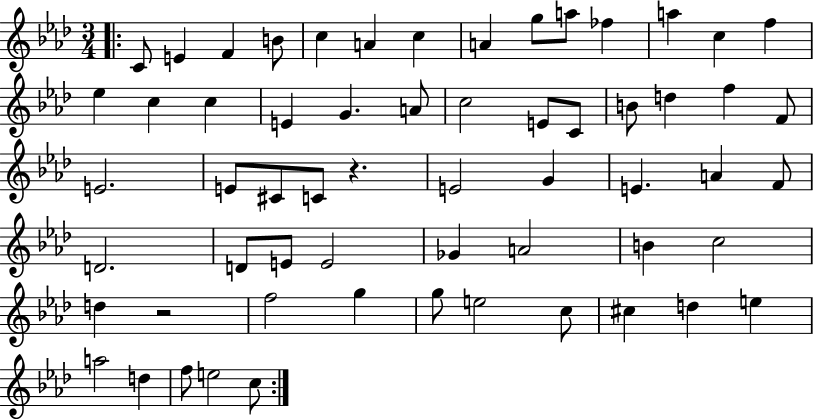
C4/e E4/q F4/q B4/e C5/q A4/q C5/q A4/q G5/e A5/e Fb5/q A5/q C5/q F5/q Eb5/q C5/q C5/q E4/q G4/q. A4/e C5/h E4/e C4/e B4/e D5/q F5/q F4/e E4/h. E4/e C#4/e C4/e R/q. E4/h G4/q E4/q. A4/q F4/e D4/h. D4/e E4/e E4/h Gb4/q A4/h B4/q C5/h D5/q R/h F5/h G5/q G5/e E5/h C5/e C#5/q D5/q E5/q A5/h D5/q F5/e E5/h C5/e